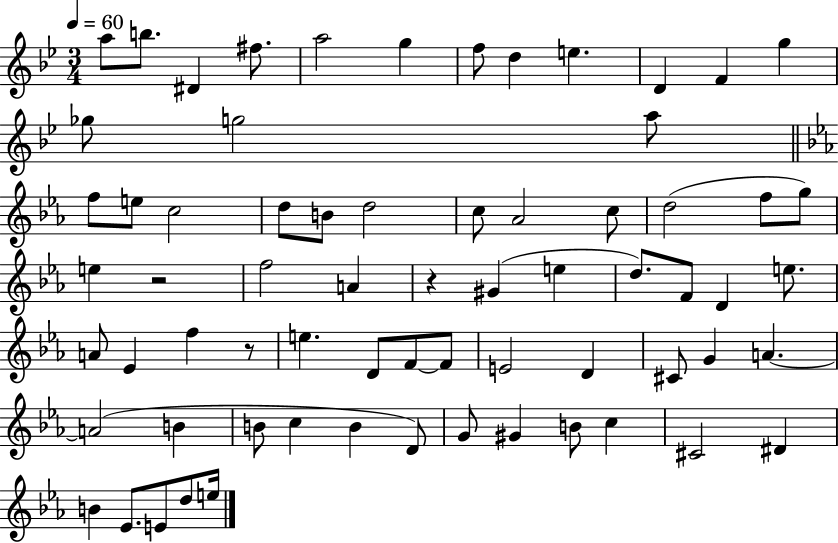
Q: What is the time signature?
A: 3/4